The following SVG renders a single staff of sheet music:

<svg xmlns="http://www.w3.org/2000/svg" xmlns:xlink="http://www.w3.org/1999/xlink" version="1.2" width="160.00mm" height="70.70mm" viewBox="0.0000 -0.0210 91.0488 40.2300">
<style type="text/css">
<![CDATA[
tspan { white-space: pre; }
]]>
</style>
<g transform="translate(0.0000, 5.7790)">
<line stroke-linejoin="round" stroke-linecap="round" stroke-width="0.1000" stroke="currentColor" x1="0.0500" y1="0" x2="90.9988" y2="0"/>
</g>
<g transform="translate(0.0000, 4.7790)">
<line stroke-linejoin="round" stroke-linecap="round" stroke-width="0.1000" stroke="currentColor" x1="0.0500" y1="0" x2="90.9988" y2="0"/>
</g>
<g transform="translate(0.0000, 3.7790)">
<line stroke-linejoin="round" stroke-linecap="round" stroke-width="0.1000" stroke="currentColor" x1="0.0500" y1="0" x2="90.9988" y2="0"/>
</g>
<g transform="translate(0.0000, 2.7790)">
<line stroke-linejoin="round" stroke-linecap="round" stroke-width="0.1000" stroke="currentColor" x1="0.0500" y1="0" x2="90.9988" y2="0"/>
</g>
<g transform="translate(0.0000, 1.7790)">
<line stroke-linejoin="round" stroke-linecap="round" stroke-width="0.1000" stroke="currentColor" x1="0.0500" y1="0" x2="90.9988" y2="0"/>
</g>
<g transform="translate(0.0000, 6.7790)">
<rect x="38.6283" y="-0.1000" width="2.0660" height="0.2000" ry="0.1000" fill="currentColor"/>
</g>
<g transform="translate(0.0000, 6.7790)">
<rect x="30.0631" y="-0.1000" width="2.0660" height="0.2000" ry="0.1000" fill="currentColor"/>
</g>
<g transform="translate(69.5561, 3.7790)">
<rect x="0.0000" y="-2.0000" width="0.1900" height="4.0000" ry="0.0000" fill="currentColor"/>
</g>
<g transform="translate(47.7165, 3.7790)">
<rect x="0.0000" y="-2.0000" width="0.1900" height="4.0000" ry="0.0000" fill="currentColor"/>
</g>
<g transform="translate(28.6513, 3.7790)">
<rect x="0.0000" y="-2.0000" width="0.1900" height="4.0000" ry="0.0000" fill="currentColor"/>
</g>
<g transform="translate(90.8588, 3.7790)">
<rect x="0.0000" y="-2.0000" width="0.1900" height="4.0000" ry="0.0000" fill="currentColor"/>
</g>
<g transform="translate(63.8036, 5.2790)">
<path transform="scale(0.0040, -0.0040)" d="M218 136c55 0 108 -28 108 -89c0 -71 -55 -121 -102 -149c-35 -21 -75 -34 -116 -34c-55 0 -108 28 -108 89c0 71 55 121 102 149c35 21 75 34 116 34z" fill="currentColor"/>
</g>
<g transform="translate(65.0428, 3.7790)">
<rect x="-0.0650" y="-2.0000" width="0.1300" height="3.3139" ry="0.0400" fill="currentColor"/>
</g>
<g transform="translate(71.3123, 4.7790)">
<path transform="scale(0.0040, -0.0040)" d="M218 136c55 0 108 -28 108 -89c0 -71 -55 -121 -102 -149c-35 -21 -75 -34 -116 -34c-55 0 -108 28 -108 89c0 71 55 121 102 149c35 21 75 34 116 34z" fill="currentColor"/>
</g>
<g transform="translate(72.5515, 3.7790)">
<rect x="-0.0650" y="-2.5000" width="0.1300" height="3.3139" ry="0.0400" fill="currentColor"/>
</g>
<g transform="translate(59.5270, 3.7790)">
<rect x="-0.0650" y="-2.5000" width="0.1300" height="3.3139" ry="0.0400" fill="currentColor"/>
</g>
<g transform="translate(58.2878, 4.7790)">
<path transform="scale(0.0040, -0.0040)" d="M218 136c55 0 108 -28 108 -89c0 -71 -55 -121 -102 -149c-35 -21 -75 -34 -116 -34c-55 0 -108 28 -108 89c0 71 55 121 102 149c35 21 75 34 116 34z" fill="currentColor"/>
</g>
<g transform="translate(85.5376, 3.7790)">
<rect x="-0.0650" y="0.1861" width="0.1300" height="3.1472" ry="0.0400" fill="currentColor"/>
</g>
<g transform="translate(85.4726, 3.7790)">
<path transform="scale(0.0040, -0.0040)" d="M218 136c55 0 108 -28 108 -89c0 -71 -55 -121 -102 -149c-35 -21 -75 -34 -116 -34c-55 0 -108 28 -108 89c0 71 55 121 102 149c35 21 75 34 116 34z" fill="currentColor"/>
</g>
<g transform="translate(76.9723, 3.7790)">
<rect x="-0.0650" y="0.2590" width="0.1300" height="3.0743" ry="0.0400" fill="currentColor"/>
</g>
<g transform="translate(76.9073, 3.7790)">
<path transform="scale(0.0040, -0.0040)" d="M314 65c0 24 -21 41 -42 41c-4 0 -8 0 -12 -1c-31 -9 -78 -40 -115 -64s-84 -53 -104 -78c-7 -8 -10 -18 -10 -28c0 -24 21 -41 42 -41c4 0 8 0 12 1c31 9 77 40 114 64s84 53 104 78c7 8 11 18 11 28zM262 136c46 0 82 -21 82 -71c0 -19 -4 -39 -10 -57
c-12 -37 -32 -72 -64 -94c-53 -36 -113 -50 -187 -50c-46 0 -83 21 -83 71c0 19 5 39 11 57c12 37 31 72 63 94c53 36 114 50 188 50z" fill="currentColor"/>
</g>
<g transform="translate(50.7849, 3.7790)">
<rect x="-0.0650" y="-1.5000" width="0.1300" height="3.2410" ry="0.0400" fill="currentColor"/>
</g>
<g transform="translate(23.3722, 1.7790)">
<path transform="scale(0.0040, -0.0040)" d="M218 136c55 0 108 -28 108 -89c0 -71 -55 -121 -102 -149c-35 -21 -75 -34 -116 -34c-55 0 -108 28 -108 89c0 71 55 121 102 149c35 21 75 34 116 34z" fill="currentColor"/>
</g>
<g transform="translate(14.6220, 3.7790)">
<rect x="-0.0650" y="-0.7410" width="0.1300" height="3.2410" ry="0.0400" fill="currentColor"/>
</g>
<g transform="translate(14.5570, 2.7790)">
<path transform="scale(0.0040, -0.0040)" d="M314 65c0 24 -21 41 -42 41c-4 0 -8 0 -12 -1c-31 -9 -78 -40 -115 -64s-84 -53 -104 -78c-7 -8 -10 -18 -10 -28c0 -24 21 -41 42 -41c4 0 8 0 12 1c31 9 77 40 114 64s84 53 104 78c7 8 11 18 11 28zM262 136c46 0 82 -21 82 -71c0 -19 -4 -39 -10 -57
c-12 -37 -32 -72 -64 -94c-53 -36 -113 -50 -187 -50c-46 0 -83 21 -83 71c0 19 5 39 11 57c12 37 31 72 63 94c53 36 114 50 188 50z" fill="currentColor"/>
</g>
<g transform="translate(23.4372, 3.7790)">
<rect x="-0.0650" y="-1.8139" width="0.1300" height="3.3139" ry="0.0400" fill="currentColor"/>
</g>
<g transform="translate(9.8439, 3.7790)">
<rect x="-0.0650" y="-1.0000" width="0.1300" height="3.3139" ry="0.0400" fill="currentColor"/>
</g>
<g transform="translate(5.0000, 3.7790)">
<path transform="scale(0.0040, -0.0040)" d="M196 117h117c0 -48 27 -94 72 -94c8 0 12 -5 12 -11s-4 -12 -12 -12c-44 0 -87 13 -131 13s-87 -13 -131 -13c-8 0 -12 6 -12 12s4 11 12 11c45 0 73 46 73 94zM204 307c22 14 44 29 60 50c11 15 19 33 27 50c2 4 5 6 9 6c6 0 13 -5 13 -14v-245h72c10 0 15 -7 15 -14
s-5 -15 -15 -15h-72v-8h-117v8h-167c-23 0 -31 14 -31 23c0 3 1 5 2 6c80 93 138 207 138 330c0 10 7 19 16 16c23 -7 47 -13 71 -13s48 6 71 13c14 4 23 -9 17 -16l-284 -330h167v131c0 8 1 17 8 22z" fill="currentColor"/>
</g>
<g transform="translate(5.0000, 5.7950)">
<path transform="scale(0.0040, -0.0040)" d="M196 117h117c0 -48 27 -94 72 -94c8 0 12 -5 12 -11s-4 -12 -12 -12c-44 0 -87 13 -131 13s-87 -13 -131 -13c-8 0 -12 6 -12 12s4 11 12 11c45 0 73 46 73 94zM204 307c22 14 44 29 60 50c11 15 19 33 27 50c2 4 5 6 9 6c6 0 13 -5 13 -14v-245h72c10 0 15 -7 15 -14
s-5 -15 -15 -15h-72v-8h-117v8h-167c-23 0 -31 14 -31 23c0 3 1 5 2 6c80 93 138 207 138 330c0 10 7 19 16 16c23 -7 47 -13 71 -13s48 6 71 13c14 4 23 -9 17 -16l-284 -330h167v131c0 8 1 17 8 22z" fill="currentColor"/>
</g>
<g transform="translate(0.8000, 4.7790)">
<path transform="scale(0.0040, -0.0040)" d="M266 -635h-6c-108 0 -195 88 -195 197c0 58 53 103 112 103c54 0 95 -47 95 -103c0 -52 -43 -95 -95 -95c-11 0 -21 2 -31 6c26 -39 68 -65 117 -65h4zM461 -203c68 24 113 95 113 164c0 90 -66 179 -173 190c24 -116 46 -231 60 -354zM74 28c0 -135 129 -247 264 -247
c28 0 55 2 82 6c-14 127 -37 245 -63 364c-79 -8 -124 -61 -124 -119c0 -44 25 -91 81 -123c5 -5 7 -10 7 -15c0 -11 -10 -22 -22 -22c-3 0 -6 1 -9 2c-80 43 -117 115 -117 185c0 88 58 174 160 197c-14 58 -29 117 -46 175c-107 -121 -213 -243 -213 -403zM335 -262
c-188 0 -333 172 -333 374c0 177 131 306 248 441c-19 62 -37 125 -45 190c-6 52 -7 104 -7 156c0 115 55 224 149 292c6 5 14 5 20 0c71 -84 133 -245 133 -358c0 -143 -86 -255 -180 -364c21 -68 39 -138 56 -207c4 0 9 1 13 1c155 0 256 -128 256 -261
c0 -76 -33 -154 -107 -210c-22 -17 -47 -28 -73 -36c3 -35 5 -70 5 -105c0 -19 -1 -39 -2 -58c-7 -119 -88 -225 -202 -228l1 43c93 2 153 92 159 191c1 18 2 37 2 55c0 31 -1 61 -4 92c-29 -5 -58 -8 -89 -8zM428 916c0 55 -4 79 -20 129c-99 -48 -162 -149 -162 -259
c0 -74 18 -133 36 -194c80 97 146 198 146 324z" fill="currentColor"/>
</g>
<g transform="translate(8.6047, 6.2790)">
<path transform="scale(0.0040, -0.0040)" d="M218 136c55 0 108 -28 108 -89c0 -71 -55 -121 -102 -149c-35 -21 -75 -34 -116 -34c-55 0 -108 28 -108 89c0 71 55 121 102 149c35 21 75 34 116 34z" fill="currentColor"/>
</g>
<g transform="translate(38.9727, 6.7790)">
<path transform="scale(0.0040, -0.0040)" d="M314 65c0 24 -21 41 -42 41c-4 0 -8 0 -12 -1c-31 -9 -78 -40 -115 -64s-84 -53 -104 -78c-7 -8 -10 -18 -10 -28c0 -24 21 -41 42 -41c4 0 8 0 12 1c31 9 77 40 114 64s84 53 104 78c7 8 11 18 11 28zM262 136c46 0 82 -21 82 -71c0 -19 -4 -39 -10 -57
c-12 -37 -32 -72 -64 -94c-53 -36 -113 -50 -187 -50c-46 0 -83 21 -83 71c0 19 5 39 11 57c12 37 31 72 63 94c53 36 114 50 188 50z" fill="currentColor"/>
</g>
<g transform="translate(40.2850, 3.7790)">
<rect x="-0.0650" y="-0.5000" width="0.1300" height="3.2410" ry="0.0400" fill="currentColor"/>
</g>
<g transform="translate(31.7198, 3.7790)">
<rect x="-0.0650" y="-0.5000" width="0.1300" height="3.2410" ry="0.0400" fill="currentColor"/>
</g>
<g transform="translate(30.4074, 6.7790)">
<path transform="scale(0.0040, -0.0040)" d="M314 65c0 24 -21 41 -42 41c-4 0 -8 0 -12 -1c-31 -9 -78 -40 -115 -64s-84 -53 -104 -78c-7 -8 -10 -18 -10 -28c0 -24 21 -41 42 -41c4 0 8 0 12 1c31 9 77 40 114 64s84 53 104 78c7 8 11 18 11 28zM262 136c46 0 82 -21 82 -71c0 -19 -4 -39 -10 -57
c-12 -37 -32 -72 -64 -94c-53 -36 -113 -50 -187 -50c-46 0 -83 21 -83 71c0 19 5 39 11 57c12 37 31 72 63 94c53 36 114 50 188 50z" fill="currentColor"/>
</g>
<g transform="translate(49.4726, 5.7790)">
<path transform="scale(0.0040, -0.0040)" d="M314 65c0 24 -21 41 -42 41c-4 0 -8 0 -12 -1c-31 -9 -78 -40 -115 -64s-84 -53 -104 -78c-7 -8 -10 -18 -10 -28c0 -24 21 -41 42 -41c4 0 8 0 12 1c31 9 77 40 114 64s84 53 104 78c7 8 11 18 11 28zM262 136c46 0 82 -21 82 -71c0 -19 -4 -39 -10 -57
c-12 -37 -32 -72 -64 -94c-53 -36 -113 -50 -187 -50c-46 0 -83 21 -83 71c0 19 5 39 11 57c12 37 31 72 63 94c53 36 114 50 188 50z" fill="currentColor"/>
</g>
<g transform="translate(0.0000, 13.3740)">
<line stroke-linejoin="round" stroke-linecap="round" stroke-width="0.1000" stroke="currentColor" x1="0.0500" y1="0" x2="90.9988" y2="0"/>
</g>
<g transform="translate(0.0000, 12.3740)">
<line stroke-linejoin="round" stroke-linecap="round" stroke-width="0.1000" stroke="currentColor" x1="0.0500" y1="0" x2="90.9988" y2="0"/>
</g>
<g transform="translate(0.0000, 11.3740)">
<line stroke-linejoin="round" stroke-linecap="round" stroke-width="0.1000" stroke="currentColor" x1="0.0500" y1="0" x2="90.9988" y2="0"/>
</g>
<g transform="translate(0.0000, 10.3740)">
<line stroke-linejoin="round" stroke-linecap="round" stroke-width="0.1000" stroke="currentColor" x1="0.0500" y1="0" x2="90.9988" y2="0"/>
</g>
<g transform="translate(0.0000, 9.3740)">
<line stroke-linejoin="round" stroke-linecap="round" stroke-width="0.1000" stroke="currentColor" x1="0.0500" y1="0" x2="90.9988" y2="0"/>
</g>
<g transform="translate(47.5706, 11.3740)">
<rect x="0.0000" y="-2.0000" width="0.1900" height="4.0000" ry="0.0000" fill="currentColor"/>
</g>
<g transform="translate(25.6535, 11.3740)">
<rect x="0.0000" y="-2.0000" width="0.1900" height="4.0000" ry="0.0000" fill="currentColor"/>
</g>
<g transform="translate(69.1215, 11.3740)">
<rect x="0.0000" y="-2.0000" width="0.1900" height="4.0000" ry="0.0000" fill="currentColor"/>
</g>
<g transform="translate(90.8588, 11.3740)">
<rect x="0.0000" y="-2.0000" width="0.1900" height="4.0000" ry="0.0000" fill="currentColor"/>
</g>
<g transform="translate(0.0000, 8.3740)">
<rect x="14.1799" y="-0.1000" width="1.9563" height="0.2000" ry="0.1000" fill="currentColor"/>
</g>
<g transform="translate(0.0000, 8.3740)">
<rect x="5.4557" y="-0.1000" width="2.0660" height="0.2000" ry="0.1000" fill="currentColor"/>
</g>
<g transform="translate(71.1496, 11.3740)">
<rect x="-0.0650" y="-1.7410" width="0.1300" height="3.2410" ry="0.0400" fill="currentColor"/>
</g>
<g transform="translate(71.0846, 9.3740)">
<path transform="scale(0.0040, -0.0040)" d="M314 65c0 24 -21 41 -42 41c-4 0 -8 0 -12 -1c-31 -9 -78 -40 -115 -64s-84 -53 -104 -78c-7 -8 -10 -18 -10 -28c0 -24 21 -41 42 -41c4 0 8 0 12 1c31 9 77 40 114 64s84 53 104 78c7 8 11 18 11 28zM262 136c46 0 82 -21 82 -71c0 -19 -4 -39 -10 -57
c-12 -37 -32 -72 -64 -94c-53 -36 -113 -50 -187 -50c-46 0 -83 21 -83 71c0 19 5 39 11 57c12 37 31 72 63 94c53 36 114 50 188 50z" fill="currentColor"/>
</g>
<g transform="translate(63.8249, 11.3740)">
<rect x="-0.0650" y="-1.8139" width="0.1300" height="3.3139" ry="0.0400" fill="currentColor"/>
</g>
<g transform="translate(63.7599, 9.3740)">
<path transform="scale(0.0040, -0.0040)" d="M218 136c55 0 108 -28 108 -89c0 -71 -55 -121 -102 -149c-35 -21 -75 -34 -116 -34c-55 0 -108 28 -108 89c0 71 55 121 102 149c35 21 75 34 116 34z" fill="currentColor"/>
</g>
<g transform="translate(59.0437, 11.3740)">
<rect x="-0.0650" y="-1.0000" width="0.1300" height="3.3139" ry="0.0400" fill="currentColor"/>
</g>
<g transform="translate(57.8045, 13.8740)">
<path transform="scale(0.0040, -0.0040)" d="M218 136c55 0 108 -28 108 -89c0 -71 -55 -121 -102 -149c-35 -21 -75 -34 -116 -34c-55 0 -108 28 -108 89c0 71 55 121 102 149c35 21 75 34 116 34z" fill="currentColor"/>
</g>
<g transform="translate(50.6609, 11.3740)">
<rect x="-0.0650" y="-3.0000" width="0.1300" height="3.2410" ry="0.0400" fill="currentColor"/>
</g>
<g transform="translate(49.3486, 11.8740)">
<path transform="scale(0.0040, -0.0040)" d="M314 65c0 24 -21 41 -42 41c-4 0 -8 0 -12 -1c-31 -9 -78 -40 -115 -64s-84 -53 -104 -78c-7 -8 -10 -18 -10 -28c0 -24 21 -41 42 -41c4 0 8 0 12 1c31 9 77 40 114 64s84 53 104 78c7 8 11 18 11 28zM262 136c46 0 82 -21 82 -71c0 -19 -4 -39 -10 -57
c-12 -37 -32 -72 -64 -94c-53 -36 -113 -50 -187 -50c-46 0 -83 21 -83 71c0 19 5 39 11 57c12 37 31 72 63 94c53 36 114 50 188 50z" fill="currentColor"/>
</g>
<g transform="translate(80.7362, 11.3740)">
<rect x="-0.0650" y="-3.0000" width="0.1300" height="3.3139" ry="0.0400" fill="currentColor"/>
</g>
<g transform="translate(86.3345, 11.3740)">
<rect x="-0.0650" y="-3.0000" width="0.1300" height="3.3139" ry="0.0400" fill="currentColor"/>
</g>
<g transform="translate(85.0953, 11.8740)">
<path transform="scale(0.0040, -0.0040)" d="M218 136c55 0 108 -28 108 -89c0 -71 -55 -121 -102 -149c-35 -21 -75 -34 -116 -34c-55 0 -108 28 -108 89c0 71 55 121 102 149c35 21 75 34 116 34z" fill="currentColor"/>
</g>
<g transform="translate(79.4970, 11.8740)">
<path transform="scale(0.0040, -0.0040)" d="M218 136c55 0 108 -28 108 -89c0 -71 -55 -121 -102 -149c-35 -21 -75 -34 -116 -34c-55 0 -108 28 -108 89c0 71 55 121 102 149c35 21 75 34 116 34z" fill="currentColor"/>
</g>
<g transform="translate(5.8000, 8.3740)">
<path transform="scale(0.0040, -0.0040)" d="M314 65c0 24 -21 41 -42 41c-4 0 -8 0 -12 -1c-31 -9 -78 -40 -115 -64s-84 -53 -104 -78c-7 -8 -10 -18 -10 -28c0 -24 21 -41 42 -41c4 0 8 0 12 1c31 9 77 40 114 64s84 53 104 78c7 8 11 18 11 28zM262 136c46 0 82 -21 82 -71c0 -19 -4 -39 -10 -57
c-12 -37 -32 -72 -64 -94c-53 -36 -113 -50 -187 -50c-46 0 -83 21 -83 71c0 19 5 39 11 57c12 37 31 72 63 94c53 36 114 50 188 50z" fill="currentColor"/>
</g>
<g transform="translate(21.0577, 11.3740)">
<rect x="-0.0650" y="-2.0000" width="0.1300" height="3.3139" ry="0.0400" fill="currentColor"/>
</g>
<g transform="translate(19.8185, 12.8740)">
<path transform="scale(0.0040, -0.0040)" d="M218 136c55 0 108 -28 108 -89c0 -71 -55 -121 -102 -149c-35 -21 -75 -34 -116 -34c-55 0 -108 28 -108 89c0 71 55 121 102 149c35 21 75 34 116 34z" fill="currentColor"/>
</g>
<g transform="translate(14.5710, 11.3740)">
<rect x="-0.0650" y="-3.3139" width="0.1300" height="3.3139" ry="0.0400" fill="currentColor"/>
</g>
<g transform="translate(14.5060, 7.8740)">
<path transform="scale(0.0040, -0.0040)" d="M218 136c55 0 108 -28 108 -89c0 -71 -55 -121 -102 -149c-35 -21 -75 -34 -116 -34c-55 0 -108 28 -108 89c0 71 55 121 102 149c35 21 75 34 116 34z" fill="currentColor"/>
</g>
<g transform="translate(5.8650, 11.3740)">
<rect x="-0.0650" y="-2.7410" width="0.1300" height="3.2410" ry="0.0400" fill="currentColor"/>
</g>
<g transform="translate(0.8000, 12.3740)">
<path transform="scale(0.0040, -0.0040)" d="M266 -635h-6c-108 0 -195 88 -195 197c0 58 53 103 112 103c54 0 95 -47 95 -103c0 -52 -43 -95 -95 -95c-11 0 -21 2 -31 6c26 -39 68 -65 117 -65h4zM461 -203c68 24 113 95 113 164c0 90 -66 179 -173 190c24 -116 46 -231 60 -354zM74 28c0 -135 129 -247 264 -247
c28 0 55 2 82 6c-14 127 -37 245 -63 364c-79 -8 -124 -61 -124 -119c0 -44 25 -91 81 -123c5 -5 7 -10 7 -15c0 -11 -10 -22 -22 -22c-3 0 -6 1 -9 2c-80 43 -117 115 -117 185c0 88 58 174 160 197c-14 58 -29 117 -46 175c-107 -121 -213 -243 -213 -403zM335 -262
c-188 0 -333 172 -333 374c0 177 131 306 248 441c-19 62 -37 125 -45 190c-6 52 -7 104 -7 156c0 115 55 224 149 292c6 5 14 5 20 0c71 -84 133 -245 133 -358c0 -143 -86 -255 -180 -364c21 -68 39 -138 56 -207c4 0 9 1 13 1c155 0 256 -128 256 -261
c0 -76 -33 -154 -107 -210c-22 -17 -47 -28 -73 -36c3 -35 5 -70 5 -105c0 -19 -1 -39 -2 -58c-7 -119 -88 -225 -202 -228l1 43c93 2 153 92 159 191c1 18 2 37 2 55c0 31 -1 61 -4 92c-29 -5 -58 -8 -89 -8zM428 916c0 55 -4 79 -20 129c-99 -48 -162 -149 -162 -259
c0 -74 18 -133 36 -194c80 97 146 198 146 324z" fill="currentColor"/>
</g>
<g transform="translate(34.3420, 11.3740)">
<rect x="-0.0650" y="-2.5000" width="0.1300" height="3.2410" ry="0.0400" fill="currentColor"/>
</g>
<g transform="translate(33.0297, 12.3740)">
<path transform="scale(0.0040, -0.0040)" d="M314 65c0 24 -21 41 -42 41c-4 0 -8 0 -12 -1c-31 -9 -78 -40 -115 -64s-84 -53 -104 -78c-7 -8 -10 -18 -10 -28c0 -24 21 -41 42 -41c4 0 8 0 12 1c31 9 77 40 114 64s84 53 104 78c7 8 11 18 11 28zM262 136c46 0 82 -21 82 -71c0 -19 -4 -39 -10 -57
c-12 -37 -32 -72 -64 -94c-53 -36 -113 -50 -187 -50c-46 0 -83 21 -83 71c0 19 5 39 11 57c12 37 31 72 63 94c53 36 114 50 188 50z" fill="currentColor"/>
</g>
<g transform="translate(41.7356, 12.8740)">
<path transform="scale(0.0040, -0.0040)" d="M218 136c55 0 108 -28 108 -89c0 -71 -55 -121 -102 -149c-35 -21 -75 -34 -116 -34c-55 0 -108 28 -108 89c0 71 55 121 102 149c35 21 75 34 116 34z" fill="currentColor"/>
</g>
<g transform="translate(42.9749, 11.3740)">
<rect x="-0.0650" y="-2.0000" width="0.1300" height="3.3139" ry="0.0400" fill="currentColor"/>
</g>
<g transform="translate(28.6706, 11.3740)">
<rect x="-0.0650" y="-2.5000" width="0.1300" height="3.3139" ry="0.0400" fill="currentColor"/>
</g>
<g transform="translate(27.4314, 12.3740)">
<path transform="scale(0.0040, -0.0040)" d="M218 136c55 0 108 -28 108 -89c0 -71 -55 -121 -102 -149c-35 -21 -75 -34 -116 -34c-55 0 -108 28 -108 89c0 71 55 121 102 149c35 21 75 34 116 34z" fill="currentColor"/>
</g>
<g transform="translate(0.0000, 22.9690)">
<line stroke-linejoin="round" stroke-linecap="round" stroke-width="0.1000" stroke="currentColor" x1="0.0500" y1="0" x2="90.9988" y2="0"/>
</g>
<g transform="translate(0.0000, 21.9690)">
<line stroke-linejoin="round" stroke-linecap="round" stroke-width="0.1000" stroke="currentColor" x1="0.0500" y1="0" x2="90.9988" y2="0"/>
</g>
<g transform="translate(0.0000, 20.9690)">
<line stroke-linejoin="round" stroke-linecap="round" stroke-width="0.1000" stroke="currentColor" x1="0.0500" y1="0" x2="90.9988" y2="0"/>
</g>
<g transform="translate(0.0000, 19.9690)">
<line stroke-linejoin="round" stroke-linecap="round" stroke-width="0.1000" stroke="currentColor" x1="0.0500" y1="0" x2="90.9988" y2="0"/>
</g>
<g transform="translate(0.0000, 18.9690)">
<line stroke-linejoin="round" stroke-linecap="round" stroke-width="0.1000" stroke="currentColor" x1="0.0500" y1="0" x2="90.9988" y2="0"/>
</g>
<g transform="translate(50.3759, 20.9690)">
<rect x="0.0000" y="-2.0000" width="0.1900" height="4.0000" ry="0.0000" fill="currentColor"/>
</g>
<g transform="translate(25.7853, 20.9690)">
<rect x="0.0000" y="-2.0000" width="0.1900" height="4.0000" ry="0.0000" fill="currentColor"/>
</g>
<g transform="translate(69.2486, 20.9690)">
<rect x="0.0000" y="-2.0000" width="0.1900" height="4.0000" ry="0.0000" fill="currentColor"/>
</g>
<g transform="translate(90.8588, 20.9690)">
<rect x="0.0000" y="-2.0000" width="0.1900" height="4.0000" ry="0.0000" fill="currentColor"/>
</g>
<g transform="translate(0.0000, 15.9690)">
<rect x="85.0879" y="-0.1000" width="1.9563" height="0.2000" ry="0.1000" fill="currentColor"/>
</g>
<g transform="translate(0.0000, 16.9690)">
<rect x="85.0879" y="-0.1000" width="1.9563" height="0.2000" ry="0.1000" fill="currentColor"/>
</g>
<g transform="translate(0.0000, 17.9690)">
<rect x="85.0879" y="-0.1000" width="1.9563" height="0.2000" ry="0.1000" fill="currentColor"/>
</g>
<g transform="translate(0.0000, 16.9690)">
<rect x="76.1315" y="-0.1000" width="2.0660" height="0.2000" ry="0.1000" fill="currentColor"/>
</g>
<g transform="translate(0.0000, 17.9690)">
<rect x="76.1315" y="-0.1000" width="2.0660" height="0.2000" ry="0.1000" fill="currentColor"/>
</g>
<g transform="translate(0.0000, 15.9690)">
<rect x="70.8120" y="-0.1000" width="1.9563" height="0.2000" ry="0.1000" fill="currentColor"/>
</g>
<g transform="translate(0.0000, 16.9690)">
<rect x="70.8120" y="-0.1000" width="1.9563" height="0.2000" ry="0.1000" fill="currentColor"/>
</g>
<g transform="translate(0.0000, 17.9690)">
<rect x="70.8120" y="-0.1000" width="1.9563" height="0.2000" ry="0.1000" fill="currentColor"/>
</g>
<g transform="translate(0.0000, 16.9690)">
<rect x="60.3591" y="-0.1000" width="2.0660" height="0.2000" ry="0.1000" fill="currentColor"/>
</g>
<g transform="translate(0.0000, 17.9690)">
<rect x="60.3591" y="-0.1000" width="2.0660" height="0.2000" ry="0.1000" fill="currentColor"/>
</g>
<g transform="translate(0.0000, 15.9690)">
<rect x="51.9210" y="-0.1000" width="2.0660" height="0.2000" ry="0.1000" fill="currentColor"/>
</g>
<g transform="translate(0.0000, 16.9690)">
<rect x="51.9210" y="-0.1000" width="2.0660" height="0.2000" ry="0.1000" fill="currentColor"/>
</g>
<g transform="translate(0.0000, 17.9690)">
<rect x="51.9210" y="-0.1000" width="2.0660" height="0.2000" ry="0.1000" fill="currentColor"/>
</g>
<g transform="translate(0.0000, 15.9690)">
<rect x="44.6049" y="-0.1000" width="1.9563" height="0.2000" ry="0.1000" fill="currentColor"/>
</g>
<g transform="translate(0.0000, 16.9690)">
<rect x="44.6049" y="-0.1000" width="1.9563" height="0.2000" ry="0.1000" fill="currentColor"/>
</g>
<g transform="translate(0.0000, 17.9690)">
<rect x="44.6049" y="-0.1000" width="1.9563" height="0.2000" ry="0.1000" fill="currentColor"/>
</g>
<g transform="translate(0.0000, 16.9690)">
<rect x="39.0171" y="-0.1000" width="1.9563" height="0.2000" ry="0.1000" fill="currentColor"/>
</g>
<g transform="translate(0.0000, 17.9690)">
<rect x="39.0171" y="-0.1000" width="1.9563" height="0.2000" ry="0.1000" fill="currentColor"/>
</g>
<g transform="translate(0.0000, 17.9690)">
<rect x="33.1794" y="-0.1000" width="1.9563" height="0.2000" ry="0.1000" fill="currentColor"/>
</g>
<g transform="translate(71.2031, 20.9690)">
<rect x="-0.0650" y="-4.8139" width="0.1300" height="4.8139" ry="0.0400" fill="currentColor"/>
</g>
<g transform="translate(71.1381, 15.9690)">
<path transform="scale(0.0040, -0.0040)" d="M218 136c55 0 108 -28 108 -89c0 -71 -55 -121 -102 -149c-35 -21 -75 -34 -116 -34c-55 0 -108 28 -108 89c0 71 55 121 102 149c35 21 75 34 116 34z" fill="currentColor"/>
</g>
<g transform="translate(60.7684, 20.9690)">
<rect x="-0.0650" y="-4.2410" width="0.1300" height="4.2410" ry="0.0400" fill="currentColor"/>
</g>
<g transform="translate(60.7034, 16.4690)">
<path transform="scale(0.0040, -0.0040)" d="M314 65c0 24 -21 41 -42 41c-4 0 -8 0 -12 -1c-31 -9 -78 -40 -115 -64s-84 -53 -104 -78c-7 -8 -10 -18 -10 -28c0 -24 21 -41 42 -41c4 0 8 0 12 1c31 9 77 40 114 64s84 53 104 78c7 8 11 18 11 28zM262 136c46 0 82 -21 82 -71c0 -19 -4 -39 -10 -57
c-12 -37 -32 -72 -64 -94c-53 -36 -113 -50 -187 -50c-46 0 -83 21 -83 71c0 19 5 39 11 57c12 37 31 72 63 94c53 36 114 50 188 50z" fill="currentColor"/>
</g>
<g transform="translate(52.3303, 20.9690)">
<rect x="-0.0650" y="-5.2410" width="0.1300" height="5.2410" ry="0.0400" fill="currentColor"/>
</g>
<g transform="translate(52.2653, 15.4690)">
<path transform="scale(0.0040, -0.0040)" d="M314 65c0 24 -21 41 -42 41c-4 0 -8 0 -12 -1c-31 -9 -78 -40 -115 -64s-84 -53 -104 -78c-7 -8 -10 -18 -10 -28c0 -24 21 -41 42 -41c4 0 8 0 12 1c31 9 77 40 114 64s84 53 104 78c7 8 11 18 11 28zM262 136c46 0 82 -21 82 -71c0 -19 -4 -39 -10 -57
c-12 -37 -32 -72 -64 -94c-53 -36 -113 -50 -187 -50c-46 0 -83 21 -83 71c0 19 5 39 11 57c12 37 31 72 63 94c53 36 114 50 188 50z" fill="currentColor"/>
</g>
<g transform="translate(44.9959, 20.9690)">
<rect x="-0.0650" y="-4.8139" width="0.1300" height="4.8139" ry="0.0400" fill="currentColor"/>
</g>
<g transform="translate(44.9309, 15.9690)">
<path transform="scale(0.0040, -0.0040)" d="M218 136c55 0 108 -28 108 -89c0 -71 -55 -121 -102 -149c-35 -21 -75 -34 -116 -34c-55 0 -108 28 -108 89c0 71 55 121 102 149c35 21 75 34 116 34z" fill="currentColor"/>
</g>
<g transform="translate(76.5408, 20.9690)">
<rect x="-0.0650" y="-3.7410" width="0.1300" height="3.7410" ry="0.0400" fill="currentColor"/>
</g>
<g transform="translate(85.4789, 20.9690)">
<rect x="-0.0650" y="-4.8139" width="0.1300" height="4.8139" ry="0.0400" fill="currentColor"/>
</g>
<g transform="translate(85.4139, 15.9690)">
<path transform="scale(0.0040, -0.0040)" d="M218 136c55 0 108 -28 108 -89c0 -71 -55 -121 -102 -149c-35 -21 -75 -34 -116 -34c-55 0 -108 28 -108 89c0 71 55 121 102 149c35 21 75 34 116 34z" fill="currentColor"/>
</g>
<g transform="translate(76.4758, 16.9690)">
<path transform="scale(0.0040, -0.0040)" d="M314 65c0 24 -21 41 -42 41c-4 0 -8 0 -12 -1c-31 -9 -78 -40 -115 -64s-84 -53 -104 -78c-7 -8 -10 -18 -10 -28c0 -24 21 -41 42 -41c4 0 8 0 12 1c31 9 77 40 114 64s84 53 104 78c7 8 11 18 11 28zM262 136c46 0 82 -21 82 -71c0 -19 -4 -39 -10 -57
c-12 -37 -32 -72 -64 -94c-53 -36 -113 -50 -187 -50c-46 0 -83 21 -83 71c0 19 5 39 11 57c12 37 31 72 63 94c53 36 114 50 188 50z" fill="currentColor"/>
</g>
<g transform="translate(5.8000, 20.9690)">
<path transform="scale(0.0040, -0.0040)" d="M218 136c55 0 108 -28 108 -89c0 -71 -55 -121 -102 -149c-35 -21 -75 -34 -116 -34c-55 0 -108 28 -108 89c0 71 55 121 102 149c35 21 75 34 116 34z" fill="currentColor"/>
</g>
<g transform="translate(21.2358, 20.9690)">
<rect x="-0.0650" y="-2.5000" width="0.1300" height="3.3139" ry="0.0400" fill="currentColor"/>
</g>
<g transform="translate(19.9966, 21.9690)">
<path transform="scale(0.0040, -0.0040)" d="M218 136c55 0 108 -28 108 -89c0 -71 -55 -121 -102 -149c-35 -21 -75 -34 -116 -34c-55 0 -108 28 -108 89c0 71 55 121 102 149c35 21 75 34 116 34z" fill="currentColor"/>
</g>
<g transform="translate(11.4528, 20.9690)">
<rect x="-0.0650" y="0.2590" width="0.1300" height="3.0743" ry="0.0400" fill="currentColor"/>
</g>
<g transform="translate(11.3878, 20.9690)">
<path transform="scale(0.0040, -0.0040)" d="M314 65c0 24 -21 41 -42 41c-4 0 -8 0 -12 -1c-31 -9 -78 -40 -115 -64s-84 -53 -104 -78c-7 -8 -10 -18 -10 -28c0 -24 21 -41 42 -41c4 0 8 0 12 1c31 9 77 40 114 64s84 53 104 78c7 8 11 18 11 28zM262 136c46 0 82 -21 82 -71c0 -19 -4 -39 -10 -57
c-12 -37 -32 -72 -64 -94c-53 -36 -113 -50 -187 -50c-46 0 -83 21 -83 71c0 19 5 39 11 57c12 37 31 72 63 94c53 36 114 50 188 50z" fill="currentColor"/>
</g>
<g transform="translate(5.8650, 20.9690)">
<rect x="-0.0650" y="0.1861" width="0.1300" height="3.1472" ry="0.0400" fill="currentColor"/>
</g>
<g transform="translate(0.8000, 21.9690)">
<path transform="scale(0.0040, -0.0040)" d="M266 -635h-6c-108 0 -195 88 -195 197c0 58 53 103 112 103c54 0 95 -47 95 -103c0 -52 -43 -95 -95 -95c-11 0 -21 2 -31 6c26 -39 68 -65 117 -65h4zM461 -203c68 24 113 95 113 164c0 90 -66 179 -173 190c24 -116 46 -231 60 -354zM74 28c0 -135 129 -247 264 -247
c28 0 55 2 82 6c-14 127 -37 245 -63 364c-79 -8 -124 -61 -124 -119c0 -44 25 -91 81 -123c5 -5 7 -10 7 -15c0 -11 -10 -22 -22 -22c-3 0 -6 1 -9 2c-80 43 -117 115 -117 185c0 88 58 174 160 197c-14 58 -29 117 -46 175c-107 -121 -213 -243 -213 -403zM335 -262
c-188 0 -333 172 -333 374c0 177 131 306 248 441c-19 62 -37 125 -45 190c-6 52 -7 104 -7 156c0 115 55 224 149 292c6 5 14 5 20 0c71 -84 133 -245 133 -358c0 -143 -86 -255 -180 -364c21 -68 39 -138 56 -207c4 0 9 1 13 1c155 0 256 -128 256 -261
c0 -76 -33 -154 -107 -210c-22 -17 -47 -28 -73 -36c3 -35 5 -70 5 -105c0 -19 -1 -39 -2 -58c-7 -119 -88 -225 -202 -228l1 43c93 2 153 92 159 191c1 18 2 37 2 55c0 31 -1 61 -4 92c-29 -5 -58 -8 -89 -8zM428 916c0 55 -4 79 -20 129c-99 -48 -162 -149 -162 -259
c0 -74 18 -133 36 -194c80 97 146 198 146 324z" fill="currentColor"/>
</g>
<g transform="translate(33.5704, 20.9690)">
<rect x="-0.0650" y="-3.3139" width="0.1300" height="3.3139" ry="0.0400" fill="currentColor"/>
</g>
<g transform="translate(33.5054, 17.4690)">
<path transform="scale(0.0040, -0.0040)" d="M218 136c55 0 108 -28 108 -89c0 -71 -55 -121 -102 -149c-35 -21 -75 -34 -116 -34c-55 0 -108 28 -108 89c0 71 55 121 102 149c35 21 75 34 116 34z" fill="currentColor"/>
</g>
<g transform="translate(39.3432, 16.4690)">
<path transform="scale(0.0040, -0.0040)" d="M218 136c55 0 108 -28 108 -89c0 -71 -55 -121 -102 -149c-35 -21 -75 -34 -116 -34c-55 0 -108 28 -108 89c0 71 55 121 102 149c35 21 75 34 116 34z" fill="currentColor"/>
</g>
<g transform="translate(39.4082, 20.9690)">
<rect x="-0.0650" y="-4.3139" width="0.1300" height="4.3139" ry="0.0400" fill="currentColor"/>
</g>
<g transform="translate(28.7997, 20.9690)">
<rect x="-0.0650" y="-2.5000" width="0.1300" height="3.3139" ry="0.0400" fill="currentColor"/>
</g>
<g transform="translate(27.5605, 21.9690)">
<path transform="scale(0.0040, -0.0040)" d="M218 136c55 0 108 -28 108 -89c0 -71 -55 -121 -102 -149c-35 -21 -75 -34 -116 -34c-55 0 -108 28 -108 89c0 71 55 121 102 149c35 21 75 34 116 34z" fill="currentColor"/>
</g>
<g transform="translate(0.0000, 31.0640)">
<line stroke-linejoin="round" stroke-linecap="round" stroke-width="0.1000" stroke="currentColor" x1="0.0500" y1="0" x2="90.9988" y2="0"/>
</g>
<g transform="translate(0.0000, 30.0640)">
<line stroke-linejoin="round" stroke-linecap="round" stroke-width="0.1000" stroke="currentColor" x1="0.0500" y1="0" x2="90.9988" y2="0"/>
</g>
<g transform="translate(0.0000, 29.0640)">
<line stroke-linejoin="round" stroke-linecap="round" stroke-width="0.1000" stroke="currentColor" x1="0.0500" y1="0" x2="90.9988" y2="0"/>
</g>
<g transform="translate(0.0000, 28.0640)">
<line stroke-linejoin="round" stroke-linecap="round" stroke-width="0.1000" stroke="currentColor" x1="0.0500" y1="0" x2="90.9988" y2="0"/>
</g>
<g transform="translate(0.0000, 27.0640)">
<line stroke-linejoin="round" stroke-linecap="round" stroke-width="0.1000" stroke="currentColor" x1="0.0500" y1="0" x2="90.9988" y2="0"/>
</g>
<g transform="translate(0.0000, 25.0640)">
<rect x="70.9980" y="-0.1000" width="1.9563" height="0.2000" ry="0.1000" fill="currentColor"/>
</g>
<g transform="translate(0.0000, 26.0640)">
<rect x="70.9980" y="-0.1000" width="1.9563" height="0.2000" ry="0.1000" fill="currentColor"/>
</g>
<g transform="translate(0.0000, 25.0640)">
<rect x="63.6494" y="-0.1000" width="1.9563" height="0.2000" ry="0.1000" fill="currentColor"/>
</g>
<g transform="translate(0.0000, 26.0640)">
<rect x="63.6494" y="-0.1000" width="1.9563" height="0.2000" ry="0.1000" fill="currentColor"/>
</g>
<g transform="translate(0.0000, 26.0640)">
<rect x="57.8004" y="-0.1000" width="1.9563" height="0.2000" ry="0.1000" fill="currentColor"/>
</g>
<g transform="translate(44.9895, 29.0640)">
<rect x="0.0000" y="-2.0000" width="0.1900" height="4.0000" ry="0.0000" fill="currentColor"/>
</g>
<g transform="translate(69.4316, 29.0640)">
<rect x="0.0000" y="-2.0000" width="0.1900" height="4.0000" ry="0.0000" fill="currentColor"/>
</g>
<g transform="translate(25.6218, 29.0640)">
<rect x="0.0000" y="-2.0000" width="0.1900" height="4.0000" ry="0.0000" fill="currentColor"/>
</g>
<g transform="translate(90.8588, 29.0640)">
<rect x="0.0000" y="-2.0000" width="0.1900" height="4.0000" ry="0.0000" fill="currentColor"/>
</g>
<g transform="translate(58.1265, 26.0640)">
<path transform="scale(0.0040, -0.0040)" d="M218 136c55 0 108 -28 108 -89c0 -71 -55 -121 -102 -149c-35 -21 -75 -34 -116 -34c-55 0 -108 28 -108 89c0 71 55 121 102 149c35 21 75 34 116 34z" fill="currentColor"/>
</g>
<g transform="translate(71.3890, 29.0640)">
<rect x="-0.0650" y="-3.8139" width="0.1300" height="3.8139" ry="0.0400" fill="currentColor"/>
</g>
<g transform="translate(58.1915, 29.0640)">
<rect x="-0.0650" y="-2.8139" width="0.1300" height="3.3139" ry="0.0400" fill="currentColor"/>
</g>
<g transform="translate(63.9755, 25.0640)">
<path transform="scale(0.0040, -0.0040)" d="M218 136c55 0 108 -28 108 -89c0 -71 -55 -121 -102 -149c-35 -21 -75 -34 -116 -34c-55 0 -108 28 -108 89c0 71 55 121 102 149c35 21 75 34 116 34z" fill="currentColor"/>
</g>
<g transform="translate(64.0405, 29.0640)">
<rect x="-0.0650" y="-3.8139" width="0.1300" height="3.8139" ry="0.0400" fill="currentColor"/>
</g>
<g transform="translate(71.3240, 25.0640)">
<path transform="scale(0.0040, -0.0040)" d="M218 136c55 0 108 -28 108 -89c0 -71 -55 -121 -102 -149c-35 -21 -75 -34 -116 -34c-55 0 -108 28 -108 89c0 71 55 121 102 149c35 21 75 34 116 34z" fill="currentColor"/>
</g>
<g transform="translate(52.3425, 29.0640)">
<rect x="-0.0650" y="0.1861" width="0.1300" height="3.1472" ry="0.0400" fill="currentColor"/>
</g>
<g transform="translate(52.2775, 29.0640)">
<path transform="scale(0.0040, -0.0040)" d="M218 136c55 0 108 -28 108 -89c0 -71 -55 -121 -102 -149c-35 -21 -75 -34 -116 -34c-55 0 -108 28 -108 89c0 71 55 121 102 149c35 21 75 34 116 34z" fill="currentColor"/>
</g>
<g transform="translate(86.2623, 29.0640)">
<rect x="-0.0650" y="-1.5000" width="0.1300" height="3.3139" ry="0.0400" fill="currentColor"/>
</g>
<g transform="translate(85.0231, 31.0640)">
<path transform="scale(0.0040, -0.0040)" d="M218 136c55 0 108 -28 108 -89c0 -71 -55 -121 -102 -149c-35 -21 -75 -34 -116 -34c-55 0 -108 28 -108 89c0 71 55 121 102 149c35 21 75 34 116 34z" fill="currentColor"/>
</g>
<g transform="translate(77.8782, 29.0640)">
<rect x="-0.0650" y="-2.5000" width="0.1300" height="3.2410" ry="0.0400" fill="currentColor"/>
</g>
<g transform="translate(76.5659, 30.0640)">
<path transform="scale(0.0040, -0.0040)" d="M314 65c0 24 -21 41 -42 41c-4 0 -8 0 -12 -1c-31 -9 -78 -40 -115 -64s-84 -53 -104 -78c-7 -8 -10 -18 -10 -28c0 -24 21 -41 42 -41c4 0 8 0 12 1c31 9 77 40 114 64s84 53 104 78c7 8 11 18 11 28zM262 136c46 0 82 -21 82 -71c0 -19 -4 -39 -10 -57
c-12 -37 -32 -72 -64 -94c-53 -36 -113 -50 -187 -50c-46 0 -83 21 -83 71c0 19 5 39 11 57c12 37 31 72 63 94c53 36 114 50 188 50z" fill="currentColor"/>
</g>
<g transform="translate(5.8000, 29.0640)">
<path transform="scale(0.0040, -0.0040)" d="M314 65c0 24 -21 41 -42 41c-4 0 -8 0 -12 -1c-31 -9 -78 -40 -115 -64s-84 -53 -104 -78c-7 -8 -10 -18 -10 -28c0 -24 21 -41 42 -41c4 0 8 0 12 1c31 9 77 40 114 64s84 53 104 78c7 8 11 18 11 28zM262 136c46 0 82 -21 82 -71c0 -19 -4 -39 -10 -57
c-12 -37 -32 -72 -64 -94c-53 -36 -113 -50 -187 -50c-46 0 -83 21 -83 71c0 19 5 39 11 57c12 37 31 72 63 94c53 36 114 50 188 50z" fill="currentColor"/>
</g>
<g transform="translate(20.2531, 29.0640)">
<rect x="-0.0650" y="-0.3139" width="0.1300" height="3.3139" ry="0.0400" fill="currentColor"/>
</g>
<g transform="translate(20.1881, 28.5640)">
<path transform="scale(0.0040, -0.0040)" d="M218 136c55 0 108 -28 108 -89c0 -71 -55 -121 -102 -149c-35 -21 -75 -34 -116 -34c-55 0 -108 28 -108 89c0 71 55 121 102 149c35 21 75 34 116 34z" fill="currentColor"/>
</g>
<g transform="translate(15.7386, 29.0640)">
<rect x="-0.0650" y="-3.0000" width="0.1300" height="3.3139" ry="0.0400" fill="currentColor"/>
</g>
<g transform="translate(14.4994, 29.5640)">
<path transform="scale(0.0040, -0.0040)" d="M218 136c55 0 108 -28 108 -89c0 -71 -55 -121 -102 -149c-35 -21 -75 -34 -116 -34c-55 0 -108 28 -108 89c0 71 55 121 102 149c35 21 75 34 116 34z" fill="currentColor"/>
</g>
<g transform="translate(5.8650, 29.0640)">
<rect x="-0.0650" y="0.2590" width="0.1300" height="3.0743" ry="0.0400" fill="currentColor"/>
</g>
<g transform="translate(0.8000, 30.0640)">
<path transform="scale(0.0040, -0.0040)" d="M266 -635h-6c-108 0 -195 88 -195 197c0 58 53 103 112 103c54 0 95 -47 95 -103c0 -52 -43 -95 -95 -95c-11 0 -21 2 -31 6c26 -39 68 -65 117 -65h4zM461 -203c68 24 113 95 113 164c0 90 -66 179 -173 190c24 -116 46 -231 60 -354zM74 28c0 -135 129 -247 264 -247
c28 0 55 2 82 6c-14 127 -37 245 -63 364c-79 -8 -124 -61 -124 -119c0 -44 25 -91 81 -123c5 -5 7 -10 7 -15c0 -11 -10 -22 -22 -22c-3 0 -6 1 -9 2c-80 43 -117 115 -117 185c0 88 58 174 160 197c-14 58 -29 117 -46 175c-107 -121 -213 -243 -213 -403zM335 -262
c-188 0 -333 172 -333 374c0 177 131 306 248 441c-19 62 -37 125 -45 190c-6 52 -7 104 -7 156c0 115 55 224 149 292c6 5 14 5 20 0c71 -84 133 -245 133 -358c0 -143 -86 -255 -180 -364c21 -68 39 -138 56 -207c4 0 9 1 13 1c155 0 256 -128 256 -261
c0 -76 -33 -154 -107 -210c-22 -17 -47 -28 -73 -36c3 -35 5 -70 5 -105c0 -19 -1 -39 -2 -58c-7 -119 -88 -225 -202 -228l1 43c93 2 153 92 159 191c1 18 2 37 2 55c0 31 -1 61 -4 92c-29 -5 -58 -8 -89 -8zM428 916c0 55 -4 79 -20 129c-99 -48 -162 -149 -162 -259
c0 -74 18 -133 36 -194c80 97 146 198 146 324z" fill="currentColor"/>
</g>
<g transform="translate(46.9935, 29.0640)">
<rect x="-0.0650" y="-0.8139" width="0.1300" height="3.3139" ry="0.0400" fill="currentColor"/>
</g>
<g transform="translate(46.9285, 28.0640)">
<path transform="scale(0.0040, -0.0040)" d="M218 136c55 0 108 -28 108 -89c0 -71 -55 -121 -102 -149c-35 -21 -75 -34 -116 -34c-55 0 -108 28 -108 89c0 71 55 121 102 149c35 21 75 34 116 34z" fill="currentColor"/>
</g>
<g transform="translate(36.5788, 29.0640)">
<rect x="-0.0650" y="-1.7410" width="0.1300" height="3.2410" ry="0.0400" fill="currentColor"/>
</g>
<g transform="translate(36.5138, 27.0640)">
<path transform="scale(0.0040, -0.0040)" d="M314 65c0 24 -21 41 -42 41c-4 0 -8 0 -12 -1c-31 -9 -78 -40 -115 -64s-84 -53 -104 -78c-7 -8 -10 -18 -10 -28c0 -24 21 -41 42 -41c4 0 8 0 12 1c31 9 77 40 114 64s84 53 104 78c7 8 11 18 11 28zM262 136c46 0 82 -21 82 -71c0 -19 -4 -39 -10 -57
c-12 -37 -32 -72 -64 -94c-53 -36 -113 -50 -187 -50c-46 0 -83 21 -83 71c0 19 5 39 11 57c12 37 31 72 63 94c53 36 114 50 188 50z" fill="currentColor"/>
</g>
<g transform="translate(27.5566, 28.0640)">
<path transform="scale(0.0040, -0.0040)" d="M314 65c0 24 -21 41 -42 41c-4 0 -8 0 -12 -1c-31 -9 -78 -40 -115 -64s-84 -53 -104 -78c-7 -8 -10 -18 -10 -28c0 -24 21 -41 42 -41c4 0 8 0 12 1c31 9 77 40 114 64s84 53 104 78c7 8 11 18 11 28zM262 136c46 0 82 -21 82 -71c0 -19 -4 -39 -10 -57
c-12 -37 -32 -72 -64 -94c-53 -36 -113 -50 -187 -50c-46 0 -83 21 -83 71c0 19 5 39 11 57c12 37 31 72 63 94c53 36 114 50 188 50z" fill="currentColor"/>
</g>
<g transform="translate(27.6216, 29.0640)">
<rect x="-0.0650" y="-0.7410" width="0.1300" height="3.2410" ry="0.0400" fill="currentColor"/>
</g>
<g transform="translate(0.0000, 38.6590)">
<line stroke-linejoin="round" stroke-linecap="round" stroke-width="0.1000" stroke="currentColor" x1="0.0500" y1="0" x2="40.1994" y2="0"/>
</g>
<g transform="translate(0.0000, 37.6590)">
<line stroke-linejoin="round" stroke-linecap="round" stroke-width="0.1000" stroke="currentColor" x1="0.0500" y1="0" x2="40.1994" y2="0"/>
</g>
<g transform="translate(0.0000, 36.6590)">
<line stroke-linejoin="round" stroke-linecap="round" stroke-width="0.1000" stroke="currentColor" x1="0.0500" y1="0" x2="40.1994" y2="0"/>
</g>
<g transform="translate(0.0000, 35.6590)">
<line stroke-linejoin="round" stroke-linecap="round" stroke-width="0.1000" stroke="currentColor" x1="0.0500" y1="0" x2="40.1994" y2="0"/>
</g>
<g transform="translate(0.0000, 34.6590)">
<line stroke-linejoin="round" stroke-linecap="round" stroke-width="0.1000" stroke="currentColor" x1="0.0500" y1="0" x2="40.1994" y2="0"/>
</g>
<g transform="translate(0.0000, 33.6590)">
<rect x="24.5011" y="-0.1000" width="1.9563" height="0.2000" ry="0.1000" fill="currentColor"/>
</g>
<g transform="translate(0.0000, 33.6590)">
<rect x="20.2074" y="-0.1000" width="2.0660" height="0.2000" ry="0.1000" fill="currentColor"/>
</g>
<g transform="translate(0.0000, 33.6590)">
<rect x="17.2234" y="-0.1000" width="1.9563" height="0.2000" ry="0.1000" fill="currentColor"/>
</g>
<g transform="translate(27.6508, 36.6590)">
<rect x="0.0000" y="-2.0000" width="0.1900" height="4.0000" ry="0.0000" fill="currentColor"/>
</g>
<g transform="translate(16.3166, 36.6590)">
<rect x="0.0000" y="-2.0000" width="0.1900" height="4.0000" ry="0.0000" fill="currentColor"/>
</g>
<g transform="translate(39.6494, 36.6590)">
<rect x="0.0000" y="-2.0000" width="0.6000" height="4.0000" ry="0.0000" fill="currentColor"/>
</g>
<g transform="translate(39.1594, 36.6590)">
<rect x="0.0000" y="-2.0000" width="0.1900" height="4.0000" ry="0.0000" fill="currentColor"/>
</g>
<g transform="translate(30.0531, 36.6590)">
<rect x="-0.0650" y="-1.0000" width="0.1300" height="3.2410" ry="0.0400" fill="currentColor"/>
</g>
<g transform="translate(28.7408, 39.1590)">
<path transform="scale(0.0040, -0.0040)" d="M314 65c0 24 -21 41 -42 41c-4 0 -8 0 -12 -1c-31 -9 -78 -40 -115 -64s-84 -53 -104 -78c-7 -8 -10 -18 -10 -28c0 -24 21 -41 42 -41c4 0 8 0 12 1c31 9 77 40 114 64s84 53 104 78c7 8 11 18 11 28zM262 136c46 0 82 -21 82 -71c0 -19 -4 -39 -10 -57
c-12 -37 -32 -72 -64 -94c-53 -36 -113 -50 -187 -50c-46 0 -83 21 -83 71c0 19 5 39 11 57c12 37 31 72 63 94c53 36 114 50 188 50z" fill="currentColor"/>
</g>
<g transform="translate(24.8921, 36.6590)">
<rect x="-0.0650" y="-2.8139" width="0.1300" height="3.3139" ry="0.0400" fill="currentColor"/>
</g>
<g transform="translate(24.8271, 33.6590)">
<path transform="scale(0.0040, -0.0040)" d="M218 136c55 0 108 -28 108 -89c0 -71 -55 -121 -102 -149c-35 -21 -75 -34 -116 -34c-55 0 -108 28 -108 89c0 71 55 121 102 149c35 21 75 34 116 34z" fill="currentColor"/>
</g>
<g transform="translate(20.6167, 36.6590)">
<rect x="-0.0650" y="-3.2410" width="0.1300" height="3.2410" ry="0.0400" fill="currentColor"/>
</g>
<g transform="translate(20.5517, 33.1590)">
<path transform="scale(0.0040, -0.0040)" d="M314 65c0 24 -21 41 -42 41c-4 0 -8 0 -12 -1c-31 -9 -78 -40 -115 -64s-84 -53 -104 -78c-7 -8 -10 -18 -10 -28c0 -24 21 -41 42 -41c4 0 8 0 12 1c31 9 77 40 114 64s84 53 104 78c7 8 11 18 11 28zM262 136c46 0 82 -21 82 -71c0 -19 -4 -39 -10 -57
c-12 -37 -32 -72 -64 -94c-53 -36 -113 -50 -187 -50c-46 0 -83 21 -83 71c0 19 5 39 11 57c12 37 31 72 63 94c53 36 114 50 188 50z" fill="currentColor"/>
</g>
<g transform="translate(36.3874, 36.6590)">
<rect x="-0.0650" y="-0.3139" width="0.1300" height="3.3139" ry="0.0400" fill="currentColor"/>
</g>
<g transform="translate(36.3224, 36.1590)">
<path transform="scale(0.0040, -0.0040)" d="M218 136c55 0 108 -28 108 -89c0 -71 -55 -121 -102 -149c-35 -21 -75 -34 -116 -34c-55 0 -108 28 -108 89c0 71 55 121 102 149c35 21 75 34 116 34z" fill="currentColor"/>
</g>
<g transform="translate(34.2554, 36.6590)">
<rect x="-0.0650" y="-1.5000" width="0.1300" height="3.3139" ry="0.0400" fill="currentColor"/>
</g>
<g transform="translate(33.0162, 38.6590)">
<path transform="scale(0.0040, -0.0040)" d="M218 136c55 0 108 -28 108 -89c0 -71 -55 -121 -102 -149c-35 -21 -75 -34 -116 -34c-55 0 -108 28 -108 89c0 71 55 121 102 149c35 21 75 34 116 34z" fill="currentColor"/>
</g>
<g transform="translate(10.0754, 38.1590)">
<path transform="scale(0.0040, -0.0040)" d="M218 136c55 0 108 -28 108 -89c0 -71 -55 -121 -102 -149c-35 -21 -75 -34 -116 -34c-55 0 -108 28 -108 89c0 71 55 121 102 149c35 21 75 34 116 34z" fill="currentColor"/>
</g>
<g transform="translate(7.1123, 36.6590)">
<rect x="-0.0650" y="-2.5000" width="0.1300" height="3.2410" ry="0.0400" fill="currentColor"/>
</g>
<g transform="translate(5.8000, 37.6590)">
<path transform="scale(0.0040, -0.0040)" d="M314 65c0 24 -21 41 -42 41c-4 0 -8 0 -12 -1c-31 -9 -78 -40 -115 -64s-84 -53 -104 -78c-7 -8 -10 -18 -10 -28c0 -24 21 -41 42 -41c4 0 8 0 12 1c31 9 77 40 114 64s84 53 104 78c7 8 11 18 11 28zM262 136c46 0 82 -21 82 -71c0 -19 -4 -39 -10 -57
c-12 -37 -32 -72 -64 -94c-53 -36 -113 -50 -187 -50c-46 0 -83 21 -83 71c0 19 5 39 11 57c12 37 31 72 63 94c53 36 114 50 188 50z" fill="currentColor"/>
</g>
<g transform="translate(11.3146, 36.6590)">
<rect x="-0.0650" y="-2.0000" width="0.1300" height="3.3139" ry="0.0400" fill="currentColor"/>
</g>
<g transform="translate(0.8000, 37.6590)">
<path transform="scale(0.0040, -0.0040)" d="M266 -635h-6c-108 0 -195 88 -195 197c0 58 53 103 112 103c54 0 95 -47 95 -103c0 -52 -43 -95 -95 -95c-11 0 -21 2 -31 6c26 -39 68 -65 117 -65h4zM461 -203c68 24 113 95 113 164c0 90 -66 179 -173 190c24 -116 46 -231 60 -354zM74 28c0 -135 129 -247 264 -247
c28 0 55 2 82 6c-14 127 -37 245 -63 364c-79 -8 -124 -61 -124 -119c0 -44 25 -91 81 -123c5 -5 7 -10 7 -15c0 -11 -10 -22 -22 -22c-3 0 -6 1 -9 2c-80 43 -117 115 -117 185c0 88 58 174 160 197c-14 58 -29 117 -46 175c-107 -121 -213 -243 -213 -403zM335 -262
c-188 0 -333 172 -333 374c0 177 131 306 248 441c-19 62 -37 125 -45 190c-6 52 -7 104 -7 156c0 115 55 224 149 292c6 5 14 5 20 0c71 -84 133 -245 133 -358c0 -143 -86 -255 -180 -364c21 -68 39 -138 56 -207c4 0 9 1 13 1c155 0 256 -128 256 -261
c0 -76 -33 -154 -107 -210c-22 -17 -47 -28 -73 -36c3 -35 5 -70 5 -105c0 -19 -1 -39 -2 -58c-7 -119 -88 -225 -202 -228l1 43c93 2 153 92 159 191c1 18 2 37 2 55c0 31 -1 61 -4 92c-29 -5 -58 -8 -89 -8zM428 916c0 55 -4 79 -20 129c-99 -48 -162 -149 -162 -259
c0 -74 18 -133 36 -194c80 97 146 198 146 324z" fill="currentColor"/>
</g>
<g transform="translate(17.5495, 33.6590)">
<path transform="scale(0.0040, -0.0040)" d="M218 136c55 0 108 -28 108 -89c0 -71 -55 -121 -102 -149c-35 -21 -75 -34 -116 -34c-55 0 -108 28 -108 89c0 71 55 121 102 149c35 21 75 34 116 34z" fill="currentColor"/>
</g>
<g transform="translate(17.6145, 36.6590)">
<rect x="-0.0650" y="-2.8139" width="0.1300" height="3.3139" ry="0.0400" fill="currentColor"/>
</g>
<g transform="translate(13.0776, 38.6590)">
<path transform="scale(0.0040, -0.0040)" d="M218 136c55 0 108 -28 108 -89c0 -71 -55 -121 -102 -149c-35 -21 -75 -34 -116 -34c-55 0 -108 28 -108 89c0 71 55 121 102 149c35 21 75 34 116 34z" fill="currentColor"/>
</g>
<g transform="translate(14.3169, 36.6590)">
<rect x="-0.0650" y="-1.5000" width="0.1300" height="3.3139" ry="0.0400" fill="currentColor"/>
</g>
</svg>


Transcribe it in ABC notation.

X:1
T:
M:4/4
L:1/8
K:C
D2 d4 f2 | C4 C4 | E4 G2 F2 | G2 B4 B2 |
a4 b2 F2 | G2 G4 F2 | A4 D2 f2 | f4 A2 A2 |
B2 B4 G2 | G2 b2 d'2 e'2 | f'4 d'4 | e'2 c'4 e'2 |
B4 A2 c2 | d4 f4 | d2 B2 a2 c'2 | c'2 G4 E2 |
G4 F2 E2 | a2 b4 a2 | D4 E2 c2 |]